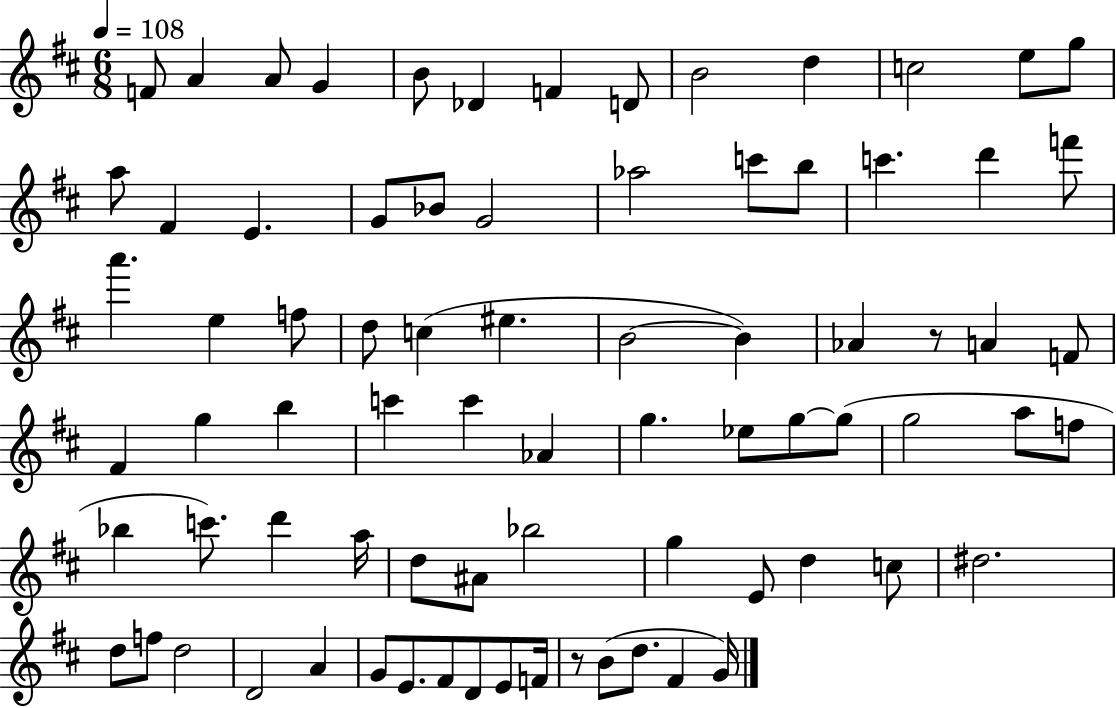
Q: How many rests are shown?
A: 2